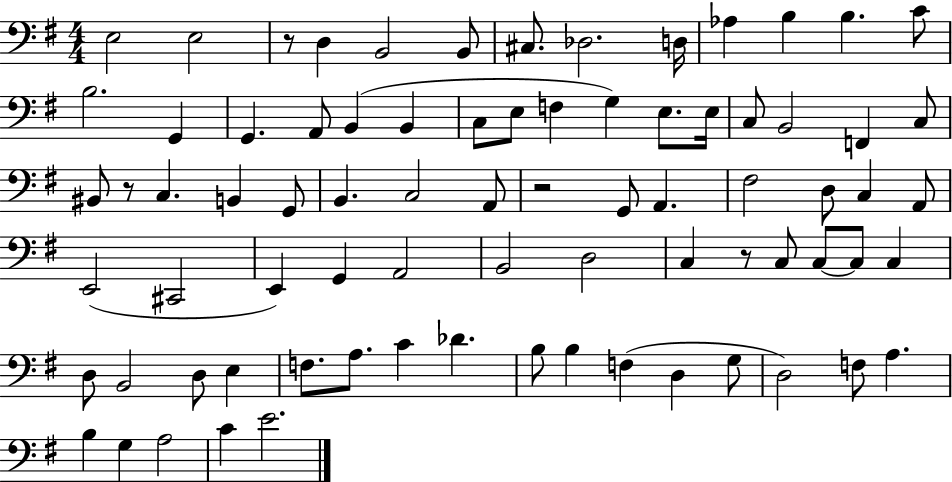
E3/h E3/h R/e D3/q B2/h B2/e C#3/e. Db3/h. D3/s Ab3/q B3/q B3/q. C4/e B3/h. G2/q G2/q. A2/e B2/q B2/q C3/e E3/e F3/q G3/q E3/e. E3/s C3/e B2/h F2/q C3/e B#2/e R/e C3/q. B2/q G2/e B2/q. C3/h A2/e R/h G2/e A2/q. F#3/h D3/e C3/q A2/e E2/h C#2/h E2/q G2/q A2/h B2/h D3/h C3/q R/e C3/e C3/e C3/e C3/q D3/e B2/h D3/e E3/q F3/e. A3/e. C4/q Db4/q. B3/e B3/q F3/q D3/q G3/e D3/h F3/e A3/q. B3/q G3/q A3/h C4/q E4/h.